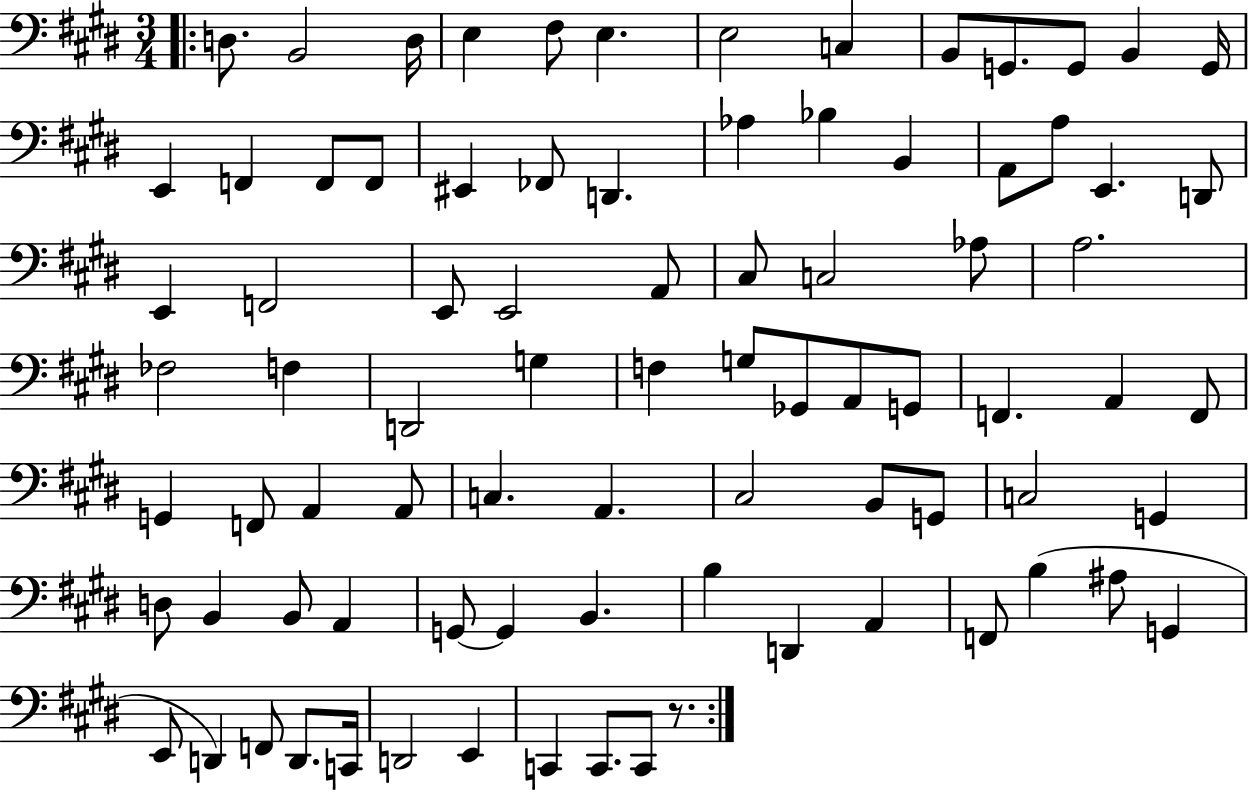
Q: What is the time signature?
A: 3/4